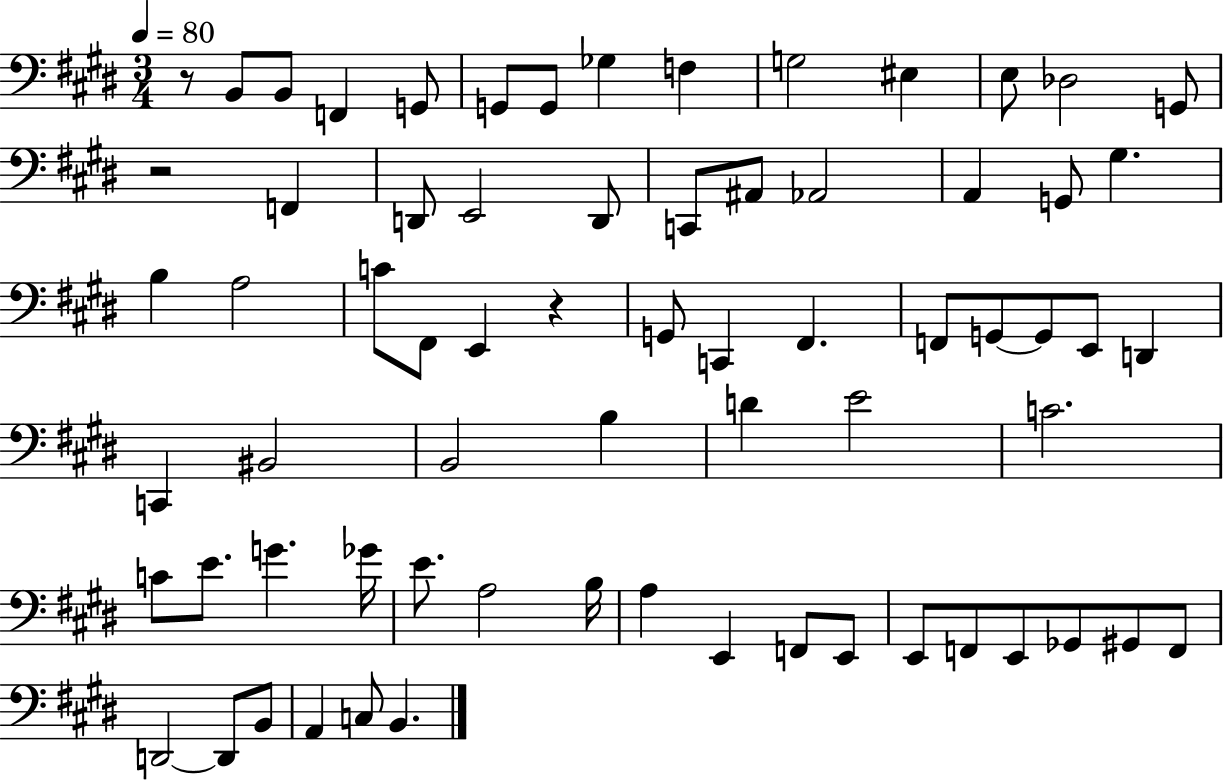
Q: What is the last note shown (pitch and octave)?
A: B2